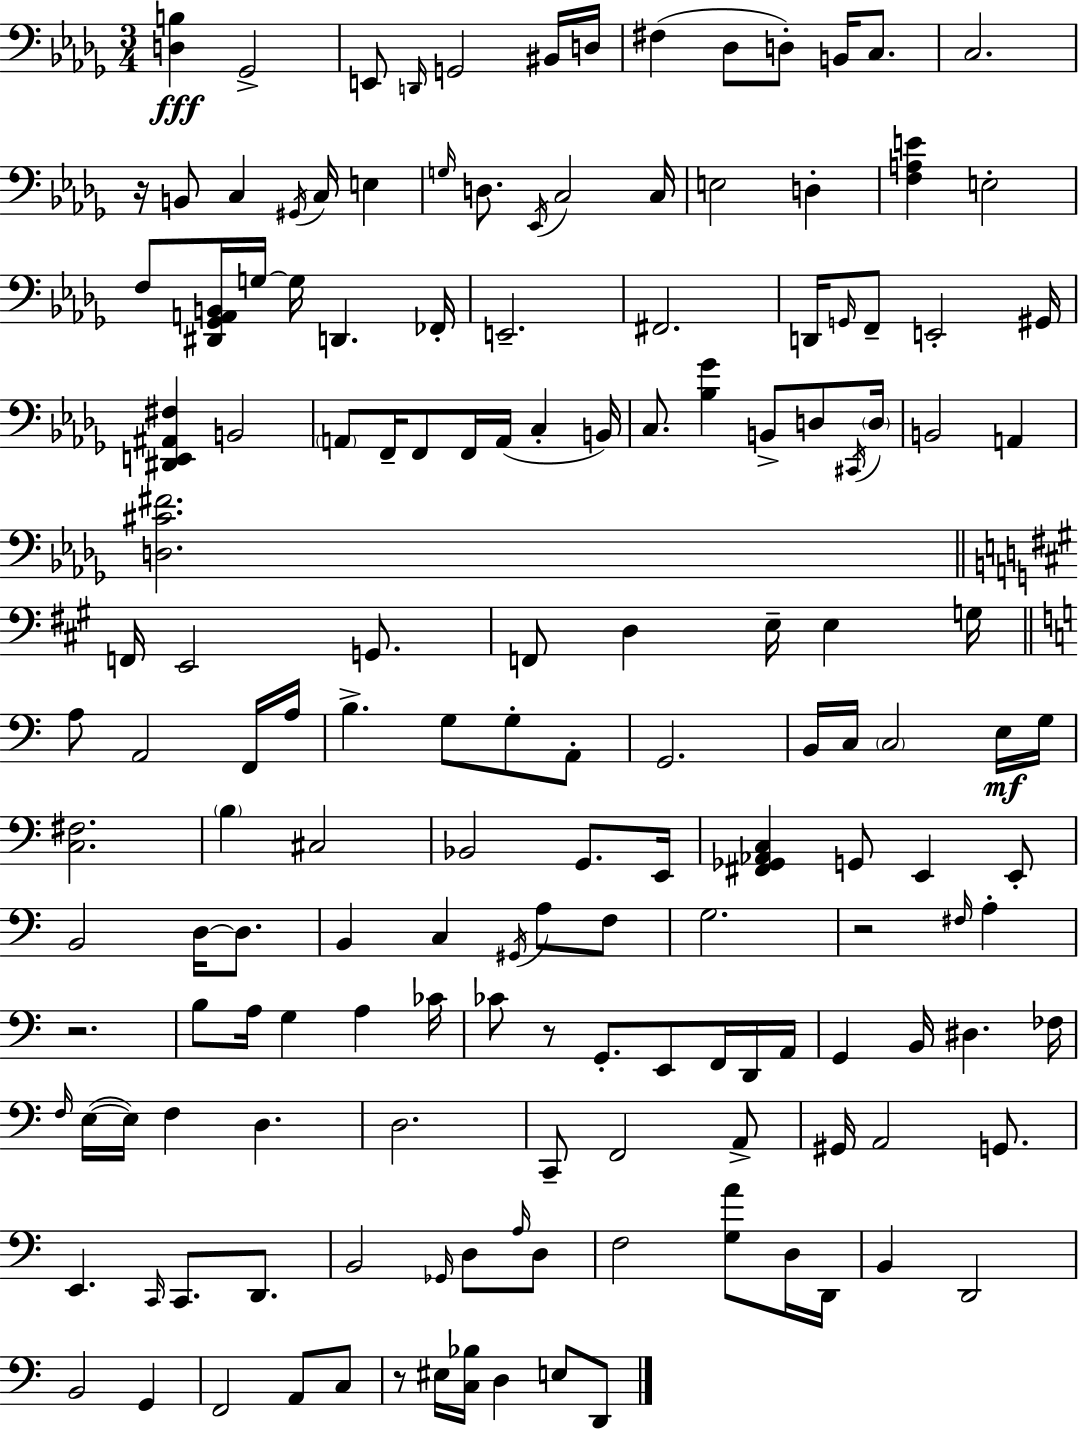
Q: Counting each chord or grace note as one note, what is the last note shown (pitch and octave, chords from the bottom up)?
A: D2